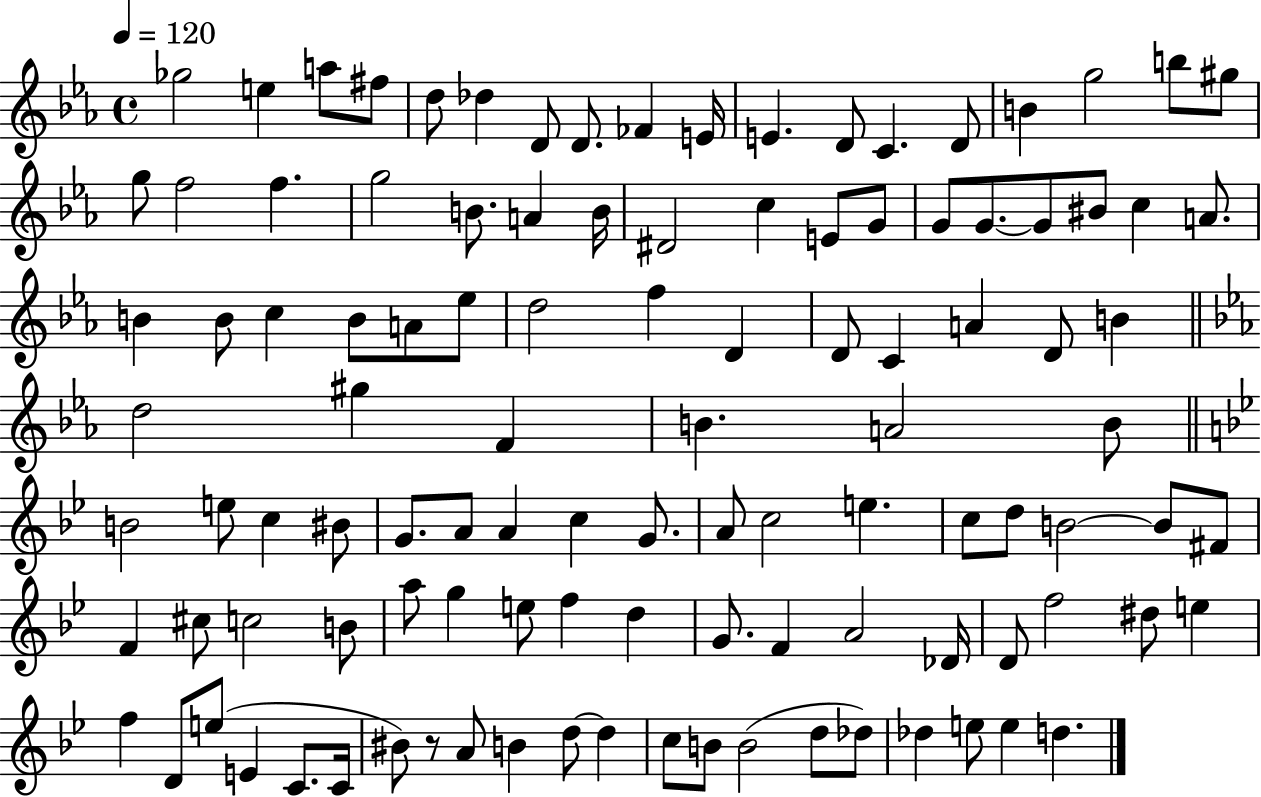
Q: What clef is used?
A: treble